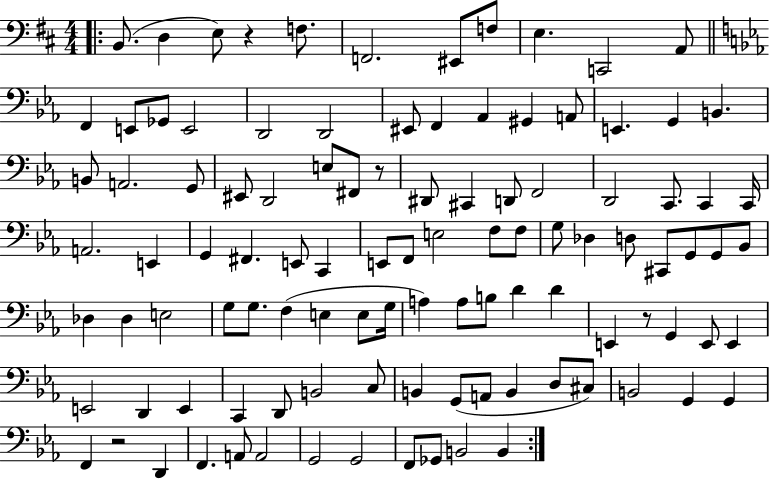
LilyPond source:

{
  \clef bass
  \numericTimeSignature
  \time 4/4
  \key d \major
  \repeat volta 2 { \bar ".|:" b,8.( d4 e8) r4 f8. | f,2. eis,8 f8 | e4. c,2 a,8 | \bar "||" \break \key c \minor f,4 e,8 ges,8 e,2 | d,2 d,2 | eis,8 f,4 aes,4 gis,4 a,8 | e,4. g,4 b,4. | \break b,8 a,2. g,8 | eis,8 d,2 e8 fis,8 r8 | dis,8 cis,4 d,8 f,2 | d,2 c,8. c,4 c,16 | \break a,2. e,4 | g,4 fis,4. e,8 c,4 | e,8 f,8 e2 f8 f8 | g8 des4 d8 cis,8 g,8 g,8 bes,8 | \break des4 des4 e2 | g8 g8. f4( e4 e8 g16 | a4) a8 b8 d'4 d'4 | e,4 r8 g,4 e,8 e,4 | \break e,2 d,4 e,4 | c,4 d,8 b,2 c8 | b,4 g,8( a,8 b,4 d8 cis8) | b,2 g,4 g,4 | \break f,4 r2 d,4 | f,4. a,8 a,2 | g,2 g,2 | f,8 ges,8 b,2 b,4 | \break }
}